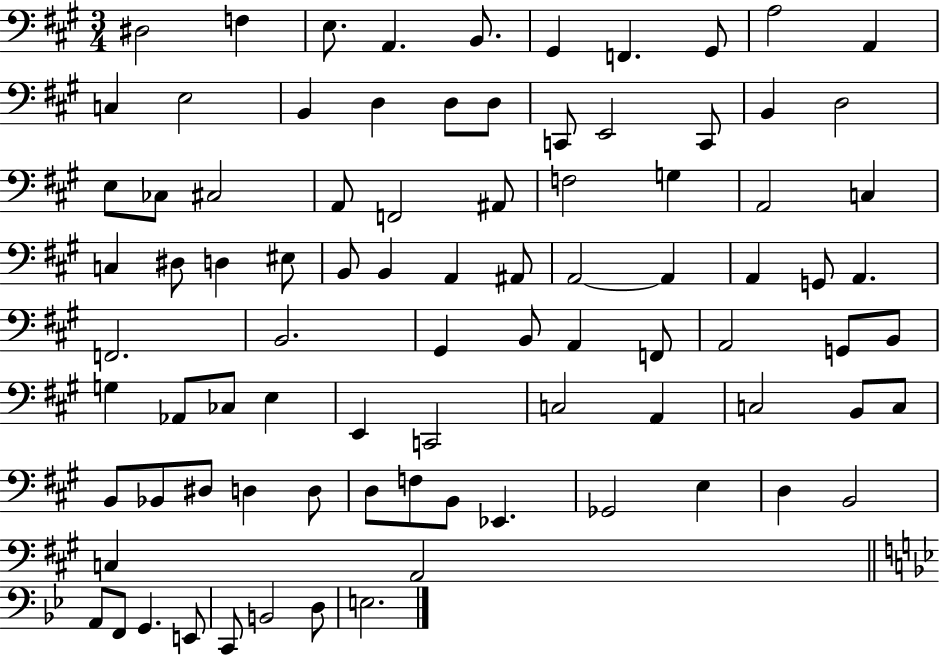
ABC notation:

X:1
T:
M:3/4
L:1/8
K:A clef=bass
^D,4 =F,2 | E,3/2 A,,3 B,,3/2 | G,,2 =F,,3 G,, | A,4 A,,2 |
=C,2 E,4 | B,,2 D,2 D, D, | =C,, E,,4 =C,, | B,,2 D,4 |
E, _C, ^C,4 | A,, =F,,4 ^A,, | =F,4 =G,2 | A,,4 =C,2 |
=C,2 ^D, =D,2 ^E, | B,, B,,2 A,,2 ^A,, | A,,4- A,,2 | A,,2 =G,, A,,3 |
=F,,6 | B,,6 | G,,2 B,, A,,2 =F,, | A,,4 =G,, B,, |
=G,2 _A,, _C, E,2 | E,,2 =C,,4 | =C,4 A,,2 | =C,4 B,, =C, |
B,, _B,, ^D, =D,2 =D, | D, =F, B,, _E,,3 | _G,,4 E,2 | D,2 B,,4 |
=C,2 A,,4 ||
K:Bb clef=bass
A,, F,, G,,3 =E,, | C,, =B,,4 D, | =E,6 |]